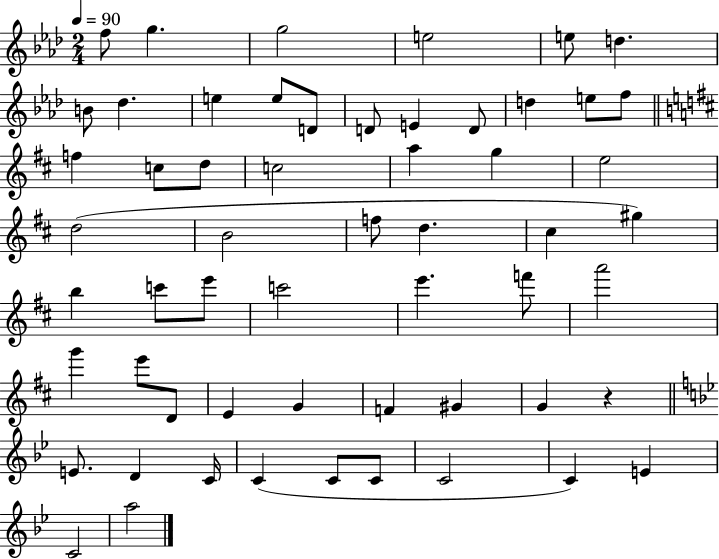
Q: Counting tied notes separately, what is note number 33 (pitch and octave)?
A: E6